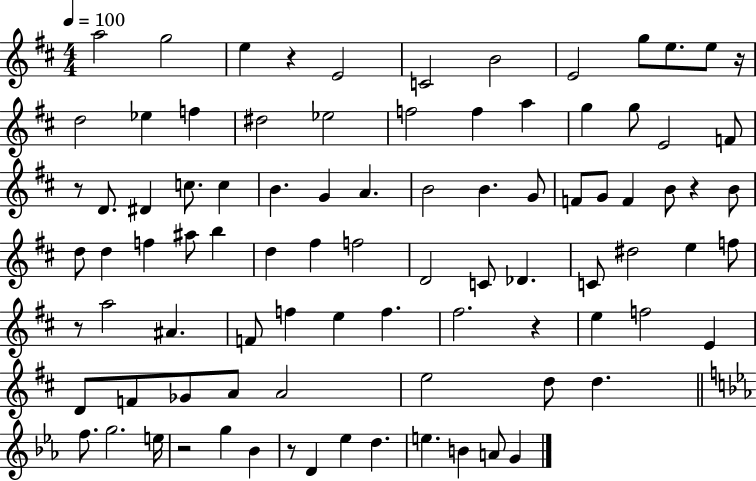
A5/h G5/h E5/q R/q E4/h C4/h B4/h E4/h G5/e E5/e. E5/e R/s D5/h Eb5/q F5/q D#5/h Eb5/h F5/h F5/q A5/q G5/q G5/e E4/h F4/e R/e D4/e. D#4/q C5/e. C5/q B4/q. G4/q A4/q. B4/h B4/q. G4/e F4/e G4/e F4/q B4/e R/q B4/e D5/e D5/q F5/q A#5/e B5/q D5/q F#5/q F5/h D4/h C4/e Db4/q. C4/e D#5/h E5/q F5/e R/e A5/h A#4/q. F4/e F5/q E5/q F5/q. F#5/h. R/q E5/q F5/h E4/q D4/e F4/e Gb4/e A4/e A4/h E5/h D5/e D5/q. F5/e. G5/h. E5/s R/h G5/q Bb4/q R/e D4/q Eb5/q D5/q. E5/q. B4/q A4/e G4/q